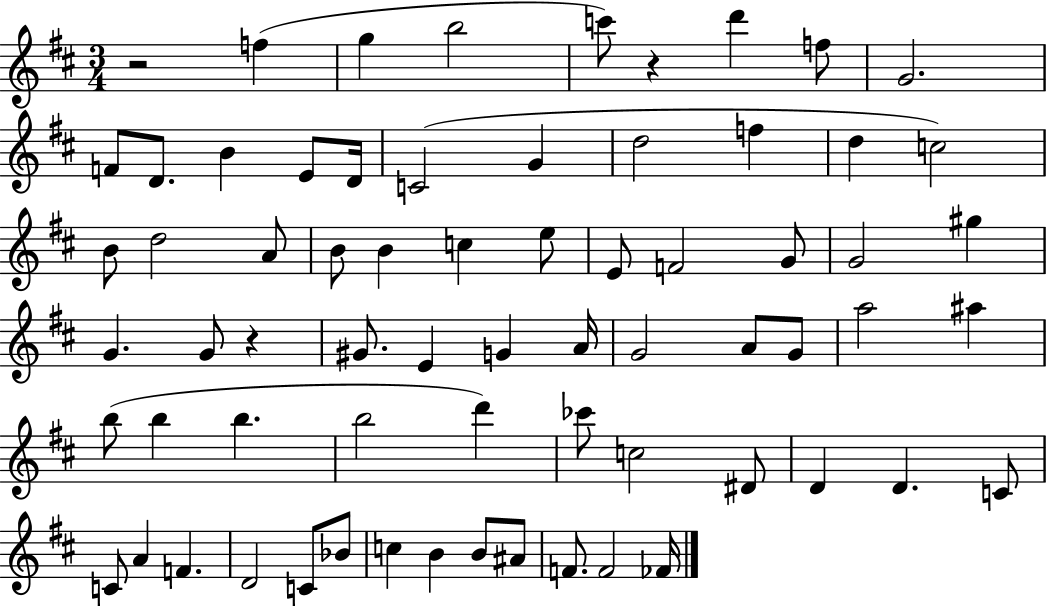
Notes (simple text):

R/h F5/q G5/q B5/h C6/e R/q D6/q F5/e G4/h. F4/e D4/e. B4/q E4/e D4/s C4/h G4/q D5/h F5/q D5/q C5/h B4/e D5/h A4/e B4/e B4/q C5/q E5/e E4/e F4/h G4/e G4/h G#5/q G4/q. G4/e R/q G#4/e. E4/q G4/q A4/s G4/h A4/e G4/e A5/h A#5/q B5/e B5/q B5/q. B5/h D6/q Cb6/e C5/h D#4/e D4/q D4/q. C4/e C4/e A4/q F4/q. D4/h C4/e Bb4/e C5/q B4/q B4/e A#4/e F4/e. F4/h Fb4/s